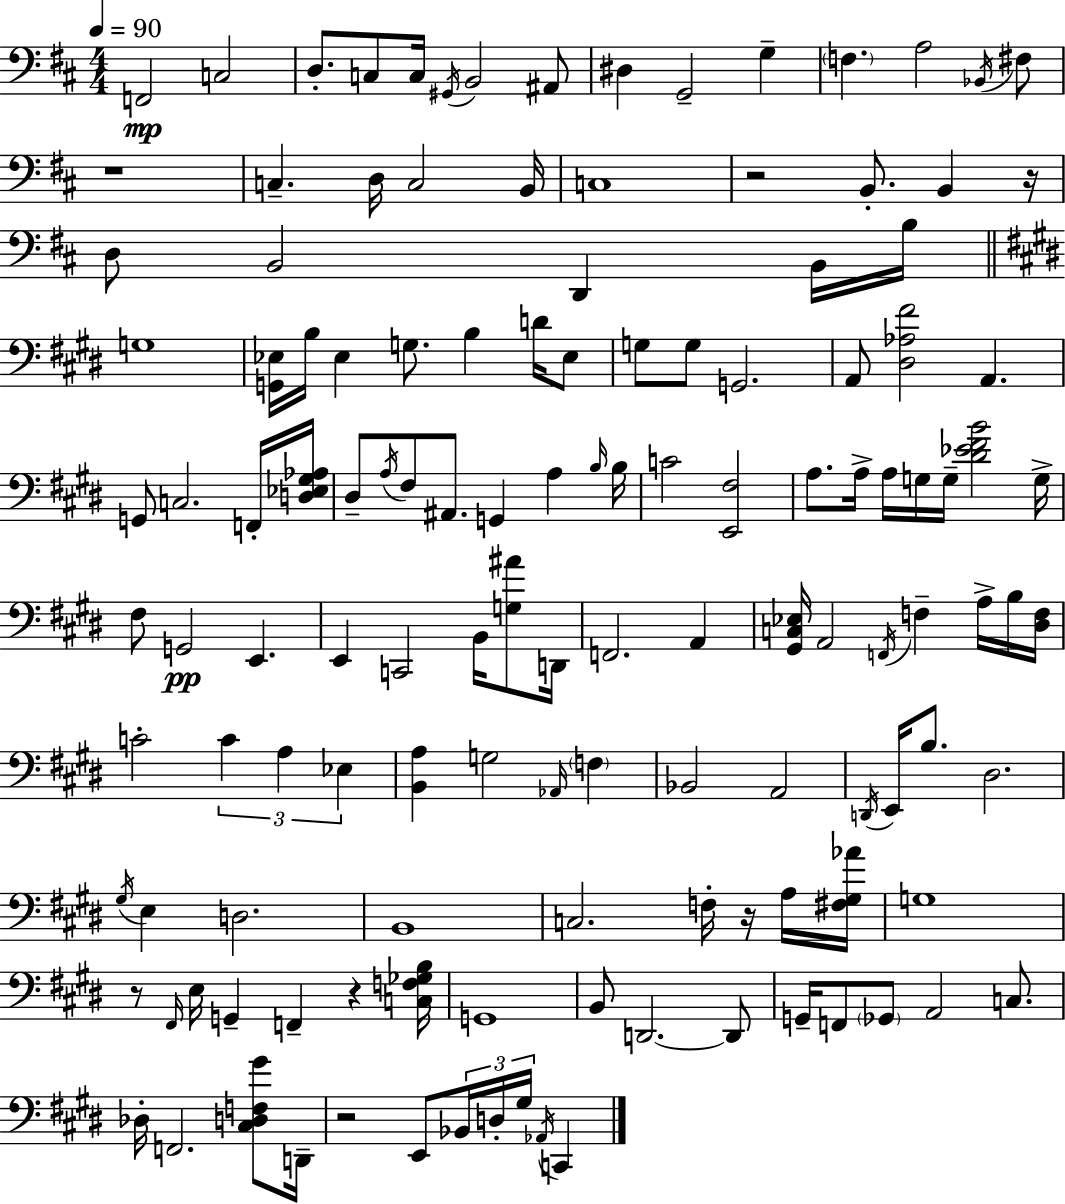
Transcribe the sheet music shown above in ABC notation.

X:1
T:
M:4/4
L:1/8
Q:1/4=90
K:D clef=bass
!mp!=F,,4 =C,4 | .D,3/2 =C, =C,/2 {/^G,,/2} B,,4 ^A,, | ^D,2 !tenuto!G,,4 !tenuto!G,2 | =F,3 A,4 {/_B,,/2} ^F, |
z8 | !tenuto!=C,3 D,/2 =C,4 B,,/2 | =C,8 | z4 .B,,3/2 B,,2 z/2 |
D, B,,4 D,,2 B,,/2 B,/2 ||
K:E clef=bass
=G,8 | [=G,,_E,]/2 B,/2 _E,2 =G,3/2 B,2 =D/2 _E, | =G, =G, =G,,6 | A,, [D,_A,F]4 =A,,3 |
=G,, =C,6 .=F,,/2 [=D,_E,^G,_A,]/2 | !tenuto!D, {/A,/2} F, ^A,,3/2 =G,,2 =A,2 {B,/2} B,/2 | =C4 [E,,F,]4 | A,3/2 !accent!A,/2 A,/2 =G,/2 !tenuto!=G,/2 [D_EFB]4 !accent!=G,/2 |
F, !pp!=G,,4 E,,3 | E,,2 =C,,4 B,,/2 [=G,^A] =D,,/2 | =F,,6 A,,2 | [G,,=C,_E,]/2 A,,4 {/=F,,/2} !tenuto!=F,2 !accent!A,/2 B,/2 [D,=F,]/2 |
.=C4 (3=C2 A,2 _E,2 | [B,,A,]2 =G,4 {_A,,/2} =F,2 | _B,,4 A,,4 | {/=D,,/2} E,,/2 B,3/2 ^D,6 |
{/G,/2} E,2 =D,6 | B,,8 | =C,6 .=F,/2 z/2 A,/2 [^F,G,_A]/2 | =G,8 |
z {F,,/2} E,/2 !tenuto!=G,,2 !tenuto!=F,,2 z2 [=C,=F,_G,B,]/2 | =G,,8 | B,, =D,,6- =D,, | !tenuto!=G,,/2 =F,, _G,, A,,4 =C,3/2 |
._D,/2 =F,,6 [C,=D,=F,G] !tenuto!=D,,/2 | z4 E,, (3_B,,/2 .=D,/2 G,/2 {/_A,,/2} =C,,2 |]